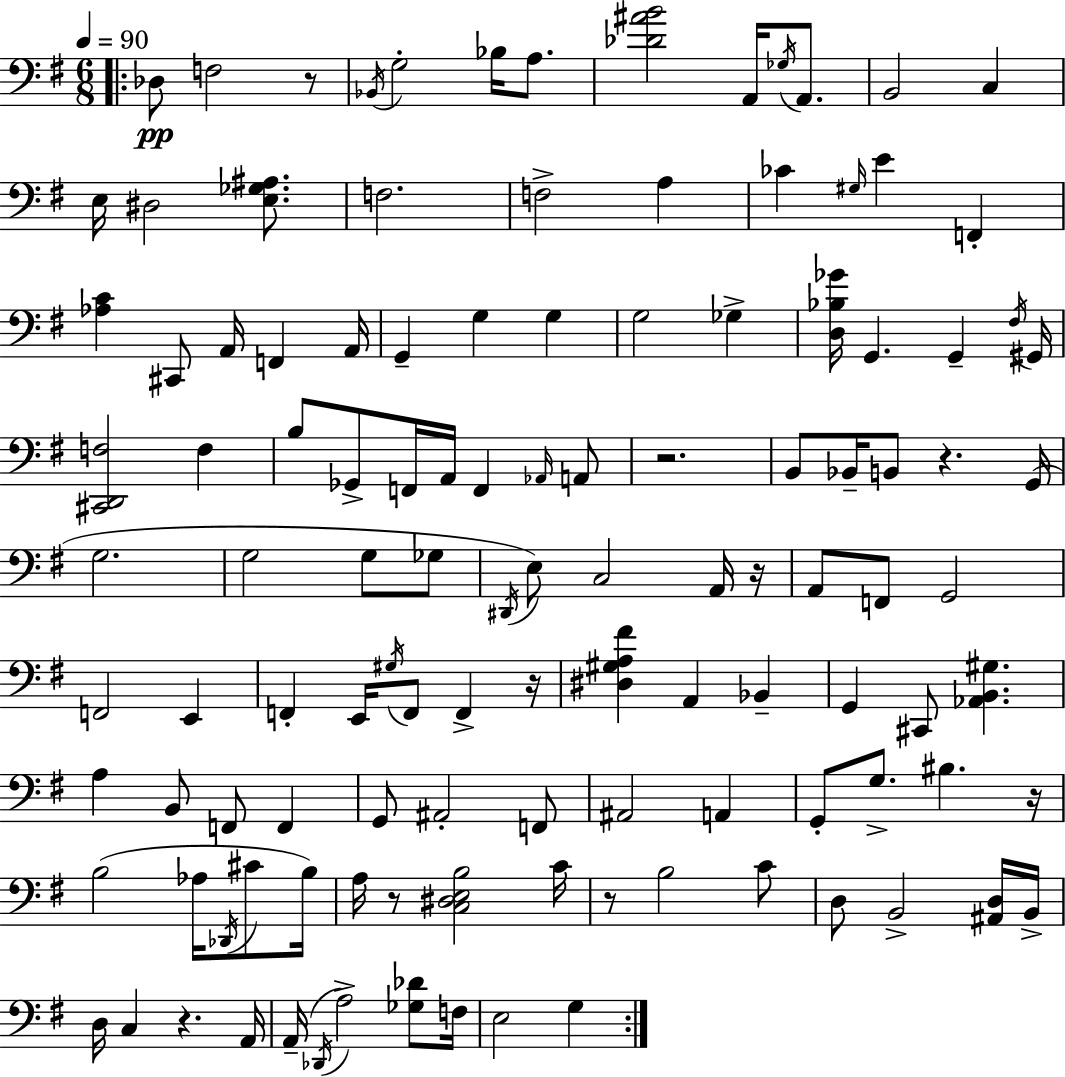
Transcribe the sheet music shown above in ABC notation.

X:1
T:
M:6/8
L:1/8
Q:1/4=90
K:Em clef=bass
|: !pp!_D, =F,4 z | {/_B,,/2} .G,4 _B,/2 A,3/2 | [_D^AB]4 =A,,/2 {/_G,/2} =A,,3/2 | B,,4 C,2 |
E,/2 ^D,4 [E,_G,^A,]3/2 | =F,6 | !accent!=F,4 A,2 | _C2 {^G,/2} E2 .=F,,2 |
[_A,C]2 ^C,, =A,,/2 =F,,2 =A,,/2 | !tenuto!G,,2 G,2 G,2 | G,4 !accent!_G,2 | [D,_B,_G]/2 =G,,3 !tenuto!=G,,2 {/F,/2} ^G,,/2 |
[^C,,D,,=F,]4 =F,2 | B, !accent!_G,, =F,,/2 A,,/2 =F,,2 {_A,,/2} =A,, | z6 | B,, !tenuto!_B,,/2 =B,, z3 (G,,/2 |
G,6 | G,4 G, _G, | {/^D,,/2} E,) C,4 A,,/2 z/2 | A,, =F,, G,,4 |
=F,,4 E,,2 | .=F,,2 E,,/2 {/^G,/2} =F,, !accent!=F,,2 z/2 | [^D,^G,A,F]2 A,,2 !tenuto!_B,,2 | G,,2 ^C,, [_A,,B,,^G,]3 |
A,2 B,, =F,, =F,,2 | G,, .^A,,4 =F,, | ^A,,4 =A,,2 | .G,, !accent!G,3/2 ^B,3 z/2 |
(B,4 _A,/2 {/_D,,/2} ^C B,/2) | A,/2 z [C,^D,E,B,]4 C/2 | z B,4 C | D, !accent!B,,4 [^A,,D,]/2 !accent!B,,/2 |
D,/2 C,2 z3 A,,/2 | (!tenuto!A,,/2 {/_D,,/2} !accent!A,4) [_G,_D] =F,/2 | E,4 G,2 :|